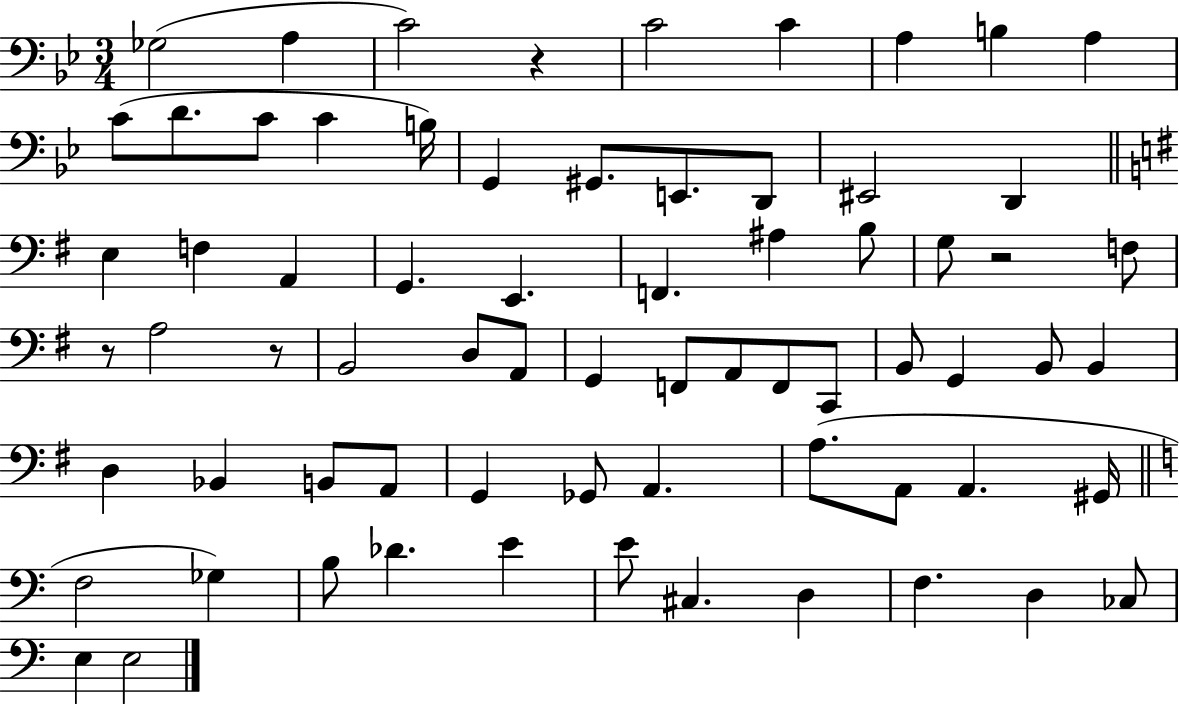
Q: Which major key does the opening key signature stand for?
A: Bb major